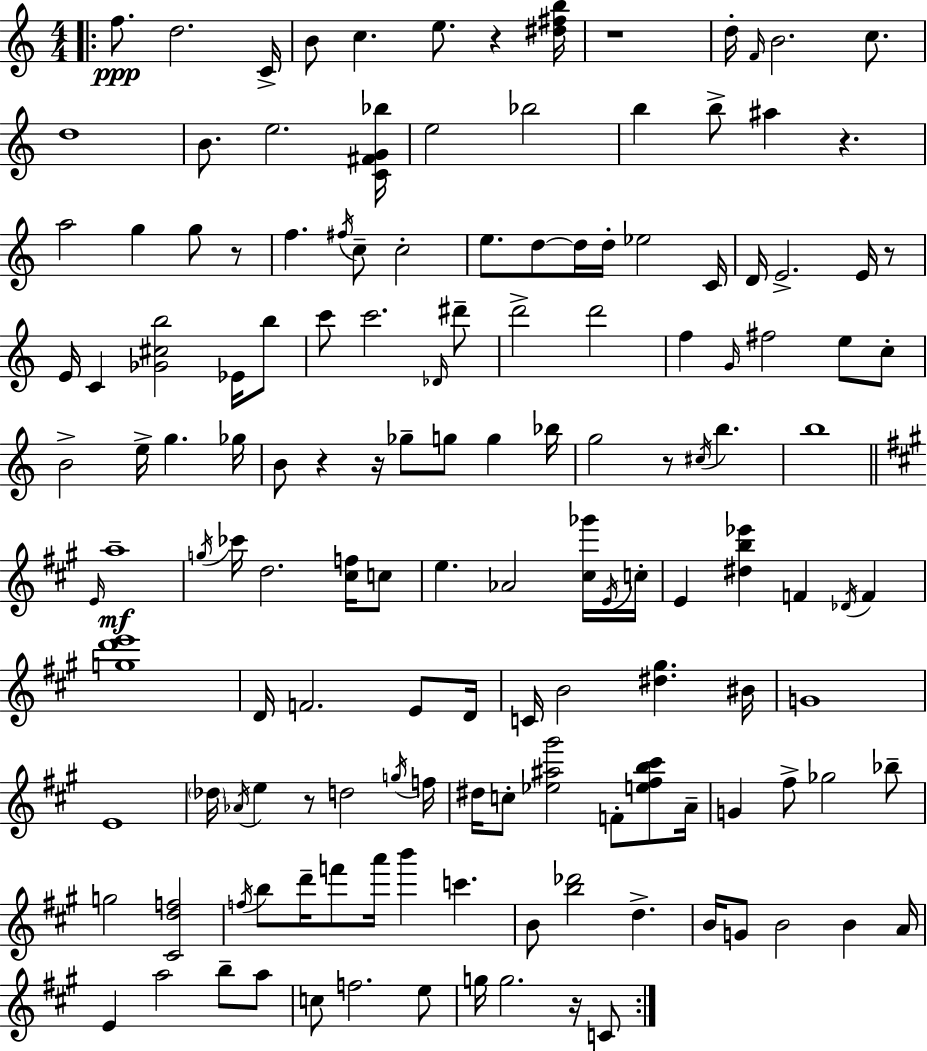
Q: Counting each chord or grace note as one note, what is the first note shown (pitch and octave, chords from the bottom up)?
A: F5